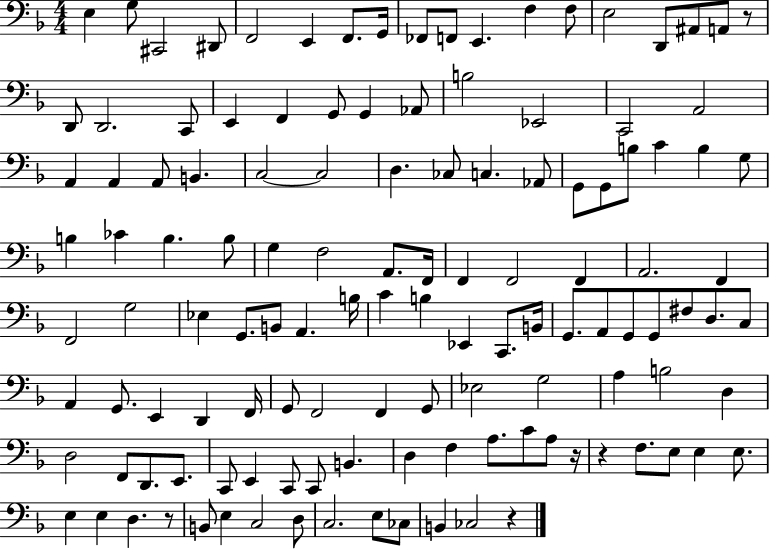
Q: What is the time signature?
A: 4/4